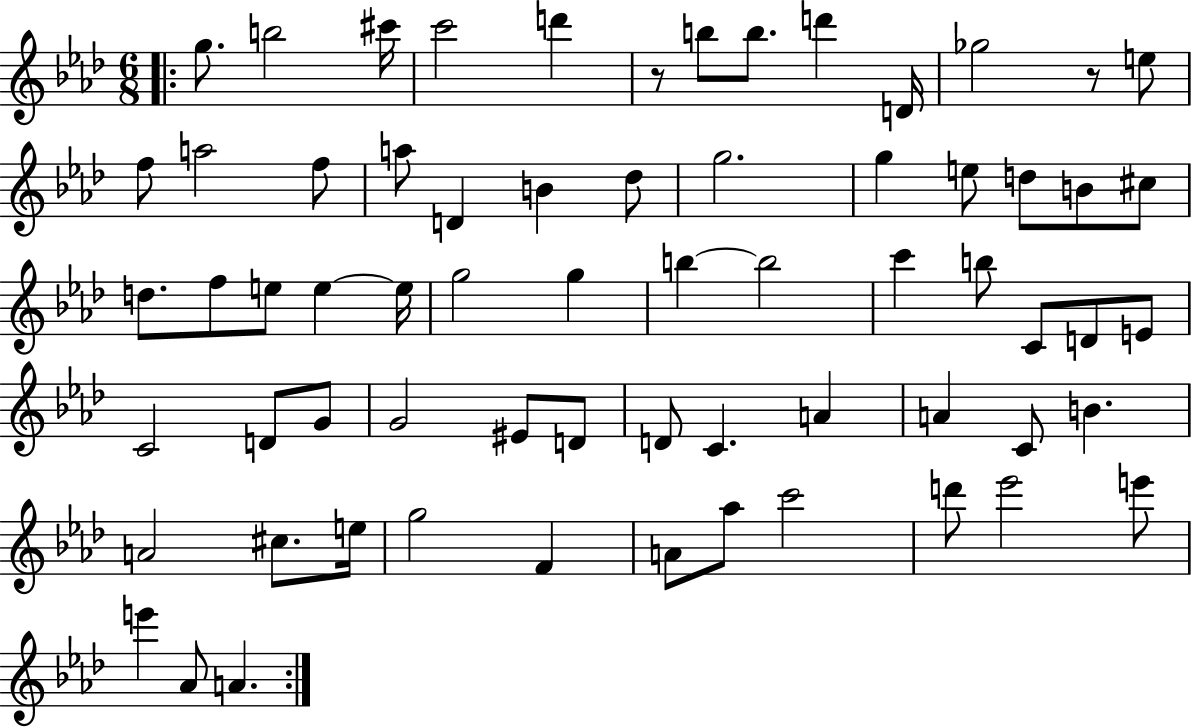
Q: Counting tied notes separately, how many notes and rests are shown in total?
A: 66